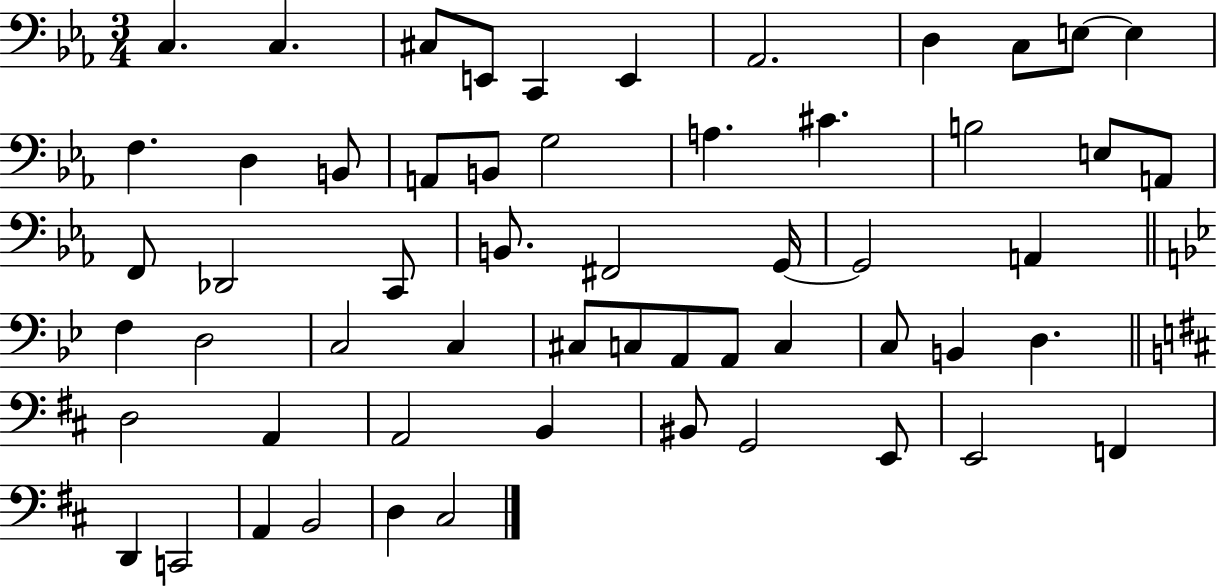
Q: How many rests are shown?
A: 0